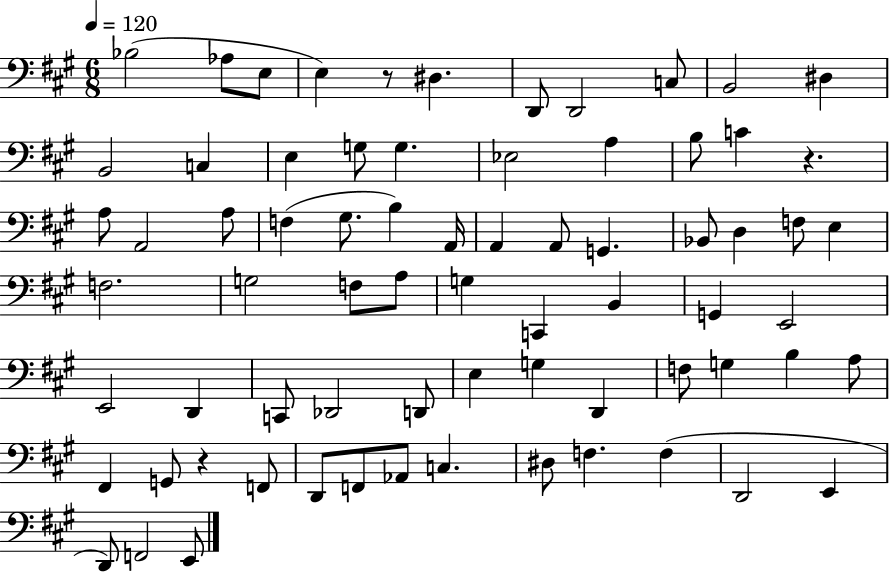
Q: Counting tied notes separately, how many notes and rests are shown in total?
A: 72